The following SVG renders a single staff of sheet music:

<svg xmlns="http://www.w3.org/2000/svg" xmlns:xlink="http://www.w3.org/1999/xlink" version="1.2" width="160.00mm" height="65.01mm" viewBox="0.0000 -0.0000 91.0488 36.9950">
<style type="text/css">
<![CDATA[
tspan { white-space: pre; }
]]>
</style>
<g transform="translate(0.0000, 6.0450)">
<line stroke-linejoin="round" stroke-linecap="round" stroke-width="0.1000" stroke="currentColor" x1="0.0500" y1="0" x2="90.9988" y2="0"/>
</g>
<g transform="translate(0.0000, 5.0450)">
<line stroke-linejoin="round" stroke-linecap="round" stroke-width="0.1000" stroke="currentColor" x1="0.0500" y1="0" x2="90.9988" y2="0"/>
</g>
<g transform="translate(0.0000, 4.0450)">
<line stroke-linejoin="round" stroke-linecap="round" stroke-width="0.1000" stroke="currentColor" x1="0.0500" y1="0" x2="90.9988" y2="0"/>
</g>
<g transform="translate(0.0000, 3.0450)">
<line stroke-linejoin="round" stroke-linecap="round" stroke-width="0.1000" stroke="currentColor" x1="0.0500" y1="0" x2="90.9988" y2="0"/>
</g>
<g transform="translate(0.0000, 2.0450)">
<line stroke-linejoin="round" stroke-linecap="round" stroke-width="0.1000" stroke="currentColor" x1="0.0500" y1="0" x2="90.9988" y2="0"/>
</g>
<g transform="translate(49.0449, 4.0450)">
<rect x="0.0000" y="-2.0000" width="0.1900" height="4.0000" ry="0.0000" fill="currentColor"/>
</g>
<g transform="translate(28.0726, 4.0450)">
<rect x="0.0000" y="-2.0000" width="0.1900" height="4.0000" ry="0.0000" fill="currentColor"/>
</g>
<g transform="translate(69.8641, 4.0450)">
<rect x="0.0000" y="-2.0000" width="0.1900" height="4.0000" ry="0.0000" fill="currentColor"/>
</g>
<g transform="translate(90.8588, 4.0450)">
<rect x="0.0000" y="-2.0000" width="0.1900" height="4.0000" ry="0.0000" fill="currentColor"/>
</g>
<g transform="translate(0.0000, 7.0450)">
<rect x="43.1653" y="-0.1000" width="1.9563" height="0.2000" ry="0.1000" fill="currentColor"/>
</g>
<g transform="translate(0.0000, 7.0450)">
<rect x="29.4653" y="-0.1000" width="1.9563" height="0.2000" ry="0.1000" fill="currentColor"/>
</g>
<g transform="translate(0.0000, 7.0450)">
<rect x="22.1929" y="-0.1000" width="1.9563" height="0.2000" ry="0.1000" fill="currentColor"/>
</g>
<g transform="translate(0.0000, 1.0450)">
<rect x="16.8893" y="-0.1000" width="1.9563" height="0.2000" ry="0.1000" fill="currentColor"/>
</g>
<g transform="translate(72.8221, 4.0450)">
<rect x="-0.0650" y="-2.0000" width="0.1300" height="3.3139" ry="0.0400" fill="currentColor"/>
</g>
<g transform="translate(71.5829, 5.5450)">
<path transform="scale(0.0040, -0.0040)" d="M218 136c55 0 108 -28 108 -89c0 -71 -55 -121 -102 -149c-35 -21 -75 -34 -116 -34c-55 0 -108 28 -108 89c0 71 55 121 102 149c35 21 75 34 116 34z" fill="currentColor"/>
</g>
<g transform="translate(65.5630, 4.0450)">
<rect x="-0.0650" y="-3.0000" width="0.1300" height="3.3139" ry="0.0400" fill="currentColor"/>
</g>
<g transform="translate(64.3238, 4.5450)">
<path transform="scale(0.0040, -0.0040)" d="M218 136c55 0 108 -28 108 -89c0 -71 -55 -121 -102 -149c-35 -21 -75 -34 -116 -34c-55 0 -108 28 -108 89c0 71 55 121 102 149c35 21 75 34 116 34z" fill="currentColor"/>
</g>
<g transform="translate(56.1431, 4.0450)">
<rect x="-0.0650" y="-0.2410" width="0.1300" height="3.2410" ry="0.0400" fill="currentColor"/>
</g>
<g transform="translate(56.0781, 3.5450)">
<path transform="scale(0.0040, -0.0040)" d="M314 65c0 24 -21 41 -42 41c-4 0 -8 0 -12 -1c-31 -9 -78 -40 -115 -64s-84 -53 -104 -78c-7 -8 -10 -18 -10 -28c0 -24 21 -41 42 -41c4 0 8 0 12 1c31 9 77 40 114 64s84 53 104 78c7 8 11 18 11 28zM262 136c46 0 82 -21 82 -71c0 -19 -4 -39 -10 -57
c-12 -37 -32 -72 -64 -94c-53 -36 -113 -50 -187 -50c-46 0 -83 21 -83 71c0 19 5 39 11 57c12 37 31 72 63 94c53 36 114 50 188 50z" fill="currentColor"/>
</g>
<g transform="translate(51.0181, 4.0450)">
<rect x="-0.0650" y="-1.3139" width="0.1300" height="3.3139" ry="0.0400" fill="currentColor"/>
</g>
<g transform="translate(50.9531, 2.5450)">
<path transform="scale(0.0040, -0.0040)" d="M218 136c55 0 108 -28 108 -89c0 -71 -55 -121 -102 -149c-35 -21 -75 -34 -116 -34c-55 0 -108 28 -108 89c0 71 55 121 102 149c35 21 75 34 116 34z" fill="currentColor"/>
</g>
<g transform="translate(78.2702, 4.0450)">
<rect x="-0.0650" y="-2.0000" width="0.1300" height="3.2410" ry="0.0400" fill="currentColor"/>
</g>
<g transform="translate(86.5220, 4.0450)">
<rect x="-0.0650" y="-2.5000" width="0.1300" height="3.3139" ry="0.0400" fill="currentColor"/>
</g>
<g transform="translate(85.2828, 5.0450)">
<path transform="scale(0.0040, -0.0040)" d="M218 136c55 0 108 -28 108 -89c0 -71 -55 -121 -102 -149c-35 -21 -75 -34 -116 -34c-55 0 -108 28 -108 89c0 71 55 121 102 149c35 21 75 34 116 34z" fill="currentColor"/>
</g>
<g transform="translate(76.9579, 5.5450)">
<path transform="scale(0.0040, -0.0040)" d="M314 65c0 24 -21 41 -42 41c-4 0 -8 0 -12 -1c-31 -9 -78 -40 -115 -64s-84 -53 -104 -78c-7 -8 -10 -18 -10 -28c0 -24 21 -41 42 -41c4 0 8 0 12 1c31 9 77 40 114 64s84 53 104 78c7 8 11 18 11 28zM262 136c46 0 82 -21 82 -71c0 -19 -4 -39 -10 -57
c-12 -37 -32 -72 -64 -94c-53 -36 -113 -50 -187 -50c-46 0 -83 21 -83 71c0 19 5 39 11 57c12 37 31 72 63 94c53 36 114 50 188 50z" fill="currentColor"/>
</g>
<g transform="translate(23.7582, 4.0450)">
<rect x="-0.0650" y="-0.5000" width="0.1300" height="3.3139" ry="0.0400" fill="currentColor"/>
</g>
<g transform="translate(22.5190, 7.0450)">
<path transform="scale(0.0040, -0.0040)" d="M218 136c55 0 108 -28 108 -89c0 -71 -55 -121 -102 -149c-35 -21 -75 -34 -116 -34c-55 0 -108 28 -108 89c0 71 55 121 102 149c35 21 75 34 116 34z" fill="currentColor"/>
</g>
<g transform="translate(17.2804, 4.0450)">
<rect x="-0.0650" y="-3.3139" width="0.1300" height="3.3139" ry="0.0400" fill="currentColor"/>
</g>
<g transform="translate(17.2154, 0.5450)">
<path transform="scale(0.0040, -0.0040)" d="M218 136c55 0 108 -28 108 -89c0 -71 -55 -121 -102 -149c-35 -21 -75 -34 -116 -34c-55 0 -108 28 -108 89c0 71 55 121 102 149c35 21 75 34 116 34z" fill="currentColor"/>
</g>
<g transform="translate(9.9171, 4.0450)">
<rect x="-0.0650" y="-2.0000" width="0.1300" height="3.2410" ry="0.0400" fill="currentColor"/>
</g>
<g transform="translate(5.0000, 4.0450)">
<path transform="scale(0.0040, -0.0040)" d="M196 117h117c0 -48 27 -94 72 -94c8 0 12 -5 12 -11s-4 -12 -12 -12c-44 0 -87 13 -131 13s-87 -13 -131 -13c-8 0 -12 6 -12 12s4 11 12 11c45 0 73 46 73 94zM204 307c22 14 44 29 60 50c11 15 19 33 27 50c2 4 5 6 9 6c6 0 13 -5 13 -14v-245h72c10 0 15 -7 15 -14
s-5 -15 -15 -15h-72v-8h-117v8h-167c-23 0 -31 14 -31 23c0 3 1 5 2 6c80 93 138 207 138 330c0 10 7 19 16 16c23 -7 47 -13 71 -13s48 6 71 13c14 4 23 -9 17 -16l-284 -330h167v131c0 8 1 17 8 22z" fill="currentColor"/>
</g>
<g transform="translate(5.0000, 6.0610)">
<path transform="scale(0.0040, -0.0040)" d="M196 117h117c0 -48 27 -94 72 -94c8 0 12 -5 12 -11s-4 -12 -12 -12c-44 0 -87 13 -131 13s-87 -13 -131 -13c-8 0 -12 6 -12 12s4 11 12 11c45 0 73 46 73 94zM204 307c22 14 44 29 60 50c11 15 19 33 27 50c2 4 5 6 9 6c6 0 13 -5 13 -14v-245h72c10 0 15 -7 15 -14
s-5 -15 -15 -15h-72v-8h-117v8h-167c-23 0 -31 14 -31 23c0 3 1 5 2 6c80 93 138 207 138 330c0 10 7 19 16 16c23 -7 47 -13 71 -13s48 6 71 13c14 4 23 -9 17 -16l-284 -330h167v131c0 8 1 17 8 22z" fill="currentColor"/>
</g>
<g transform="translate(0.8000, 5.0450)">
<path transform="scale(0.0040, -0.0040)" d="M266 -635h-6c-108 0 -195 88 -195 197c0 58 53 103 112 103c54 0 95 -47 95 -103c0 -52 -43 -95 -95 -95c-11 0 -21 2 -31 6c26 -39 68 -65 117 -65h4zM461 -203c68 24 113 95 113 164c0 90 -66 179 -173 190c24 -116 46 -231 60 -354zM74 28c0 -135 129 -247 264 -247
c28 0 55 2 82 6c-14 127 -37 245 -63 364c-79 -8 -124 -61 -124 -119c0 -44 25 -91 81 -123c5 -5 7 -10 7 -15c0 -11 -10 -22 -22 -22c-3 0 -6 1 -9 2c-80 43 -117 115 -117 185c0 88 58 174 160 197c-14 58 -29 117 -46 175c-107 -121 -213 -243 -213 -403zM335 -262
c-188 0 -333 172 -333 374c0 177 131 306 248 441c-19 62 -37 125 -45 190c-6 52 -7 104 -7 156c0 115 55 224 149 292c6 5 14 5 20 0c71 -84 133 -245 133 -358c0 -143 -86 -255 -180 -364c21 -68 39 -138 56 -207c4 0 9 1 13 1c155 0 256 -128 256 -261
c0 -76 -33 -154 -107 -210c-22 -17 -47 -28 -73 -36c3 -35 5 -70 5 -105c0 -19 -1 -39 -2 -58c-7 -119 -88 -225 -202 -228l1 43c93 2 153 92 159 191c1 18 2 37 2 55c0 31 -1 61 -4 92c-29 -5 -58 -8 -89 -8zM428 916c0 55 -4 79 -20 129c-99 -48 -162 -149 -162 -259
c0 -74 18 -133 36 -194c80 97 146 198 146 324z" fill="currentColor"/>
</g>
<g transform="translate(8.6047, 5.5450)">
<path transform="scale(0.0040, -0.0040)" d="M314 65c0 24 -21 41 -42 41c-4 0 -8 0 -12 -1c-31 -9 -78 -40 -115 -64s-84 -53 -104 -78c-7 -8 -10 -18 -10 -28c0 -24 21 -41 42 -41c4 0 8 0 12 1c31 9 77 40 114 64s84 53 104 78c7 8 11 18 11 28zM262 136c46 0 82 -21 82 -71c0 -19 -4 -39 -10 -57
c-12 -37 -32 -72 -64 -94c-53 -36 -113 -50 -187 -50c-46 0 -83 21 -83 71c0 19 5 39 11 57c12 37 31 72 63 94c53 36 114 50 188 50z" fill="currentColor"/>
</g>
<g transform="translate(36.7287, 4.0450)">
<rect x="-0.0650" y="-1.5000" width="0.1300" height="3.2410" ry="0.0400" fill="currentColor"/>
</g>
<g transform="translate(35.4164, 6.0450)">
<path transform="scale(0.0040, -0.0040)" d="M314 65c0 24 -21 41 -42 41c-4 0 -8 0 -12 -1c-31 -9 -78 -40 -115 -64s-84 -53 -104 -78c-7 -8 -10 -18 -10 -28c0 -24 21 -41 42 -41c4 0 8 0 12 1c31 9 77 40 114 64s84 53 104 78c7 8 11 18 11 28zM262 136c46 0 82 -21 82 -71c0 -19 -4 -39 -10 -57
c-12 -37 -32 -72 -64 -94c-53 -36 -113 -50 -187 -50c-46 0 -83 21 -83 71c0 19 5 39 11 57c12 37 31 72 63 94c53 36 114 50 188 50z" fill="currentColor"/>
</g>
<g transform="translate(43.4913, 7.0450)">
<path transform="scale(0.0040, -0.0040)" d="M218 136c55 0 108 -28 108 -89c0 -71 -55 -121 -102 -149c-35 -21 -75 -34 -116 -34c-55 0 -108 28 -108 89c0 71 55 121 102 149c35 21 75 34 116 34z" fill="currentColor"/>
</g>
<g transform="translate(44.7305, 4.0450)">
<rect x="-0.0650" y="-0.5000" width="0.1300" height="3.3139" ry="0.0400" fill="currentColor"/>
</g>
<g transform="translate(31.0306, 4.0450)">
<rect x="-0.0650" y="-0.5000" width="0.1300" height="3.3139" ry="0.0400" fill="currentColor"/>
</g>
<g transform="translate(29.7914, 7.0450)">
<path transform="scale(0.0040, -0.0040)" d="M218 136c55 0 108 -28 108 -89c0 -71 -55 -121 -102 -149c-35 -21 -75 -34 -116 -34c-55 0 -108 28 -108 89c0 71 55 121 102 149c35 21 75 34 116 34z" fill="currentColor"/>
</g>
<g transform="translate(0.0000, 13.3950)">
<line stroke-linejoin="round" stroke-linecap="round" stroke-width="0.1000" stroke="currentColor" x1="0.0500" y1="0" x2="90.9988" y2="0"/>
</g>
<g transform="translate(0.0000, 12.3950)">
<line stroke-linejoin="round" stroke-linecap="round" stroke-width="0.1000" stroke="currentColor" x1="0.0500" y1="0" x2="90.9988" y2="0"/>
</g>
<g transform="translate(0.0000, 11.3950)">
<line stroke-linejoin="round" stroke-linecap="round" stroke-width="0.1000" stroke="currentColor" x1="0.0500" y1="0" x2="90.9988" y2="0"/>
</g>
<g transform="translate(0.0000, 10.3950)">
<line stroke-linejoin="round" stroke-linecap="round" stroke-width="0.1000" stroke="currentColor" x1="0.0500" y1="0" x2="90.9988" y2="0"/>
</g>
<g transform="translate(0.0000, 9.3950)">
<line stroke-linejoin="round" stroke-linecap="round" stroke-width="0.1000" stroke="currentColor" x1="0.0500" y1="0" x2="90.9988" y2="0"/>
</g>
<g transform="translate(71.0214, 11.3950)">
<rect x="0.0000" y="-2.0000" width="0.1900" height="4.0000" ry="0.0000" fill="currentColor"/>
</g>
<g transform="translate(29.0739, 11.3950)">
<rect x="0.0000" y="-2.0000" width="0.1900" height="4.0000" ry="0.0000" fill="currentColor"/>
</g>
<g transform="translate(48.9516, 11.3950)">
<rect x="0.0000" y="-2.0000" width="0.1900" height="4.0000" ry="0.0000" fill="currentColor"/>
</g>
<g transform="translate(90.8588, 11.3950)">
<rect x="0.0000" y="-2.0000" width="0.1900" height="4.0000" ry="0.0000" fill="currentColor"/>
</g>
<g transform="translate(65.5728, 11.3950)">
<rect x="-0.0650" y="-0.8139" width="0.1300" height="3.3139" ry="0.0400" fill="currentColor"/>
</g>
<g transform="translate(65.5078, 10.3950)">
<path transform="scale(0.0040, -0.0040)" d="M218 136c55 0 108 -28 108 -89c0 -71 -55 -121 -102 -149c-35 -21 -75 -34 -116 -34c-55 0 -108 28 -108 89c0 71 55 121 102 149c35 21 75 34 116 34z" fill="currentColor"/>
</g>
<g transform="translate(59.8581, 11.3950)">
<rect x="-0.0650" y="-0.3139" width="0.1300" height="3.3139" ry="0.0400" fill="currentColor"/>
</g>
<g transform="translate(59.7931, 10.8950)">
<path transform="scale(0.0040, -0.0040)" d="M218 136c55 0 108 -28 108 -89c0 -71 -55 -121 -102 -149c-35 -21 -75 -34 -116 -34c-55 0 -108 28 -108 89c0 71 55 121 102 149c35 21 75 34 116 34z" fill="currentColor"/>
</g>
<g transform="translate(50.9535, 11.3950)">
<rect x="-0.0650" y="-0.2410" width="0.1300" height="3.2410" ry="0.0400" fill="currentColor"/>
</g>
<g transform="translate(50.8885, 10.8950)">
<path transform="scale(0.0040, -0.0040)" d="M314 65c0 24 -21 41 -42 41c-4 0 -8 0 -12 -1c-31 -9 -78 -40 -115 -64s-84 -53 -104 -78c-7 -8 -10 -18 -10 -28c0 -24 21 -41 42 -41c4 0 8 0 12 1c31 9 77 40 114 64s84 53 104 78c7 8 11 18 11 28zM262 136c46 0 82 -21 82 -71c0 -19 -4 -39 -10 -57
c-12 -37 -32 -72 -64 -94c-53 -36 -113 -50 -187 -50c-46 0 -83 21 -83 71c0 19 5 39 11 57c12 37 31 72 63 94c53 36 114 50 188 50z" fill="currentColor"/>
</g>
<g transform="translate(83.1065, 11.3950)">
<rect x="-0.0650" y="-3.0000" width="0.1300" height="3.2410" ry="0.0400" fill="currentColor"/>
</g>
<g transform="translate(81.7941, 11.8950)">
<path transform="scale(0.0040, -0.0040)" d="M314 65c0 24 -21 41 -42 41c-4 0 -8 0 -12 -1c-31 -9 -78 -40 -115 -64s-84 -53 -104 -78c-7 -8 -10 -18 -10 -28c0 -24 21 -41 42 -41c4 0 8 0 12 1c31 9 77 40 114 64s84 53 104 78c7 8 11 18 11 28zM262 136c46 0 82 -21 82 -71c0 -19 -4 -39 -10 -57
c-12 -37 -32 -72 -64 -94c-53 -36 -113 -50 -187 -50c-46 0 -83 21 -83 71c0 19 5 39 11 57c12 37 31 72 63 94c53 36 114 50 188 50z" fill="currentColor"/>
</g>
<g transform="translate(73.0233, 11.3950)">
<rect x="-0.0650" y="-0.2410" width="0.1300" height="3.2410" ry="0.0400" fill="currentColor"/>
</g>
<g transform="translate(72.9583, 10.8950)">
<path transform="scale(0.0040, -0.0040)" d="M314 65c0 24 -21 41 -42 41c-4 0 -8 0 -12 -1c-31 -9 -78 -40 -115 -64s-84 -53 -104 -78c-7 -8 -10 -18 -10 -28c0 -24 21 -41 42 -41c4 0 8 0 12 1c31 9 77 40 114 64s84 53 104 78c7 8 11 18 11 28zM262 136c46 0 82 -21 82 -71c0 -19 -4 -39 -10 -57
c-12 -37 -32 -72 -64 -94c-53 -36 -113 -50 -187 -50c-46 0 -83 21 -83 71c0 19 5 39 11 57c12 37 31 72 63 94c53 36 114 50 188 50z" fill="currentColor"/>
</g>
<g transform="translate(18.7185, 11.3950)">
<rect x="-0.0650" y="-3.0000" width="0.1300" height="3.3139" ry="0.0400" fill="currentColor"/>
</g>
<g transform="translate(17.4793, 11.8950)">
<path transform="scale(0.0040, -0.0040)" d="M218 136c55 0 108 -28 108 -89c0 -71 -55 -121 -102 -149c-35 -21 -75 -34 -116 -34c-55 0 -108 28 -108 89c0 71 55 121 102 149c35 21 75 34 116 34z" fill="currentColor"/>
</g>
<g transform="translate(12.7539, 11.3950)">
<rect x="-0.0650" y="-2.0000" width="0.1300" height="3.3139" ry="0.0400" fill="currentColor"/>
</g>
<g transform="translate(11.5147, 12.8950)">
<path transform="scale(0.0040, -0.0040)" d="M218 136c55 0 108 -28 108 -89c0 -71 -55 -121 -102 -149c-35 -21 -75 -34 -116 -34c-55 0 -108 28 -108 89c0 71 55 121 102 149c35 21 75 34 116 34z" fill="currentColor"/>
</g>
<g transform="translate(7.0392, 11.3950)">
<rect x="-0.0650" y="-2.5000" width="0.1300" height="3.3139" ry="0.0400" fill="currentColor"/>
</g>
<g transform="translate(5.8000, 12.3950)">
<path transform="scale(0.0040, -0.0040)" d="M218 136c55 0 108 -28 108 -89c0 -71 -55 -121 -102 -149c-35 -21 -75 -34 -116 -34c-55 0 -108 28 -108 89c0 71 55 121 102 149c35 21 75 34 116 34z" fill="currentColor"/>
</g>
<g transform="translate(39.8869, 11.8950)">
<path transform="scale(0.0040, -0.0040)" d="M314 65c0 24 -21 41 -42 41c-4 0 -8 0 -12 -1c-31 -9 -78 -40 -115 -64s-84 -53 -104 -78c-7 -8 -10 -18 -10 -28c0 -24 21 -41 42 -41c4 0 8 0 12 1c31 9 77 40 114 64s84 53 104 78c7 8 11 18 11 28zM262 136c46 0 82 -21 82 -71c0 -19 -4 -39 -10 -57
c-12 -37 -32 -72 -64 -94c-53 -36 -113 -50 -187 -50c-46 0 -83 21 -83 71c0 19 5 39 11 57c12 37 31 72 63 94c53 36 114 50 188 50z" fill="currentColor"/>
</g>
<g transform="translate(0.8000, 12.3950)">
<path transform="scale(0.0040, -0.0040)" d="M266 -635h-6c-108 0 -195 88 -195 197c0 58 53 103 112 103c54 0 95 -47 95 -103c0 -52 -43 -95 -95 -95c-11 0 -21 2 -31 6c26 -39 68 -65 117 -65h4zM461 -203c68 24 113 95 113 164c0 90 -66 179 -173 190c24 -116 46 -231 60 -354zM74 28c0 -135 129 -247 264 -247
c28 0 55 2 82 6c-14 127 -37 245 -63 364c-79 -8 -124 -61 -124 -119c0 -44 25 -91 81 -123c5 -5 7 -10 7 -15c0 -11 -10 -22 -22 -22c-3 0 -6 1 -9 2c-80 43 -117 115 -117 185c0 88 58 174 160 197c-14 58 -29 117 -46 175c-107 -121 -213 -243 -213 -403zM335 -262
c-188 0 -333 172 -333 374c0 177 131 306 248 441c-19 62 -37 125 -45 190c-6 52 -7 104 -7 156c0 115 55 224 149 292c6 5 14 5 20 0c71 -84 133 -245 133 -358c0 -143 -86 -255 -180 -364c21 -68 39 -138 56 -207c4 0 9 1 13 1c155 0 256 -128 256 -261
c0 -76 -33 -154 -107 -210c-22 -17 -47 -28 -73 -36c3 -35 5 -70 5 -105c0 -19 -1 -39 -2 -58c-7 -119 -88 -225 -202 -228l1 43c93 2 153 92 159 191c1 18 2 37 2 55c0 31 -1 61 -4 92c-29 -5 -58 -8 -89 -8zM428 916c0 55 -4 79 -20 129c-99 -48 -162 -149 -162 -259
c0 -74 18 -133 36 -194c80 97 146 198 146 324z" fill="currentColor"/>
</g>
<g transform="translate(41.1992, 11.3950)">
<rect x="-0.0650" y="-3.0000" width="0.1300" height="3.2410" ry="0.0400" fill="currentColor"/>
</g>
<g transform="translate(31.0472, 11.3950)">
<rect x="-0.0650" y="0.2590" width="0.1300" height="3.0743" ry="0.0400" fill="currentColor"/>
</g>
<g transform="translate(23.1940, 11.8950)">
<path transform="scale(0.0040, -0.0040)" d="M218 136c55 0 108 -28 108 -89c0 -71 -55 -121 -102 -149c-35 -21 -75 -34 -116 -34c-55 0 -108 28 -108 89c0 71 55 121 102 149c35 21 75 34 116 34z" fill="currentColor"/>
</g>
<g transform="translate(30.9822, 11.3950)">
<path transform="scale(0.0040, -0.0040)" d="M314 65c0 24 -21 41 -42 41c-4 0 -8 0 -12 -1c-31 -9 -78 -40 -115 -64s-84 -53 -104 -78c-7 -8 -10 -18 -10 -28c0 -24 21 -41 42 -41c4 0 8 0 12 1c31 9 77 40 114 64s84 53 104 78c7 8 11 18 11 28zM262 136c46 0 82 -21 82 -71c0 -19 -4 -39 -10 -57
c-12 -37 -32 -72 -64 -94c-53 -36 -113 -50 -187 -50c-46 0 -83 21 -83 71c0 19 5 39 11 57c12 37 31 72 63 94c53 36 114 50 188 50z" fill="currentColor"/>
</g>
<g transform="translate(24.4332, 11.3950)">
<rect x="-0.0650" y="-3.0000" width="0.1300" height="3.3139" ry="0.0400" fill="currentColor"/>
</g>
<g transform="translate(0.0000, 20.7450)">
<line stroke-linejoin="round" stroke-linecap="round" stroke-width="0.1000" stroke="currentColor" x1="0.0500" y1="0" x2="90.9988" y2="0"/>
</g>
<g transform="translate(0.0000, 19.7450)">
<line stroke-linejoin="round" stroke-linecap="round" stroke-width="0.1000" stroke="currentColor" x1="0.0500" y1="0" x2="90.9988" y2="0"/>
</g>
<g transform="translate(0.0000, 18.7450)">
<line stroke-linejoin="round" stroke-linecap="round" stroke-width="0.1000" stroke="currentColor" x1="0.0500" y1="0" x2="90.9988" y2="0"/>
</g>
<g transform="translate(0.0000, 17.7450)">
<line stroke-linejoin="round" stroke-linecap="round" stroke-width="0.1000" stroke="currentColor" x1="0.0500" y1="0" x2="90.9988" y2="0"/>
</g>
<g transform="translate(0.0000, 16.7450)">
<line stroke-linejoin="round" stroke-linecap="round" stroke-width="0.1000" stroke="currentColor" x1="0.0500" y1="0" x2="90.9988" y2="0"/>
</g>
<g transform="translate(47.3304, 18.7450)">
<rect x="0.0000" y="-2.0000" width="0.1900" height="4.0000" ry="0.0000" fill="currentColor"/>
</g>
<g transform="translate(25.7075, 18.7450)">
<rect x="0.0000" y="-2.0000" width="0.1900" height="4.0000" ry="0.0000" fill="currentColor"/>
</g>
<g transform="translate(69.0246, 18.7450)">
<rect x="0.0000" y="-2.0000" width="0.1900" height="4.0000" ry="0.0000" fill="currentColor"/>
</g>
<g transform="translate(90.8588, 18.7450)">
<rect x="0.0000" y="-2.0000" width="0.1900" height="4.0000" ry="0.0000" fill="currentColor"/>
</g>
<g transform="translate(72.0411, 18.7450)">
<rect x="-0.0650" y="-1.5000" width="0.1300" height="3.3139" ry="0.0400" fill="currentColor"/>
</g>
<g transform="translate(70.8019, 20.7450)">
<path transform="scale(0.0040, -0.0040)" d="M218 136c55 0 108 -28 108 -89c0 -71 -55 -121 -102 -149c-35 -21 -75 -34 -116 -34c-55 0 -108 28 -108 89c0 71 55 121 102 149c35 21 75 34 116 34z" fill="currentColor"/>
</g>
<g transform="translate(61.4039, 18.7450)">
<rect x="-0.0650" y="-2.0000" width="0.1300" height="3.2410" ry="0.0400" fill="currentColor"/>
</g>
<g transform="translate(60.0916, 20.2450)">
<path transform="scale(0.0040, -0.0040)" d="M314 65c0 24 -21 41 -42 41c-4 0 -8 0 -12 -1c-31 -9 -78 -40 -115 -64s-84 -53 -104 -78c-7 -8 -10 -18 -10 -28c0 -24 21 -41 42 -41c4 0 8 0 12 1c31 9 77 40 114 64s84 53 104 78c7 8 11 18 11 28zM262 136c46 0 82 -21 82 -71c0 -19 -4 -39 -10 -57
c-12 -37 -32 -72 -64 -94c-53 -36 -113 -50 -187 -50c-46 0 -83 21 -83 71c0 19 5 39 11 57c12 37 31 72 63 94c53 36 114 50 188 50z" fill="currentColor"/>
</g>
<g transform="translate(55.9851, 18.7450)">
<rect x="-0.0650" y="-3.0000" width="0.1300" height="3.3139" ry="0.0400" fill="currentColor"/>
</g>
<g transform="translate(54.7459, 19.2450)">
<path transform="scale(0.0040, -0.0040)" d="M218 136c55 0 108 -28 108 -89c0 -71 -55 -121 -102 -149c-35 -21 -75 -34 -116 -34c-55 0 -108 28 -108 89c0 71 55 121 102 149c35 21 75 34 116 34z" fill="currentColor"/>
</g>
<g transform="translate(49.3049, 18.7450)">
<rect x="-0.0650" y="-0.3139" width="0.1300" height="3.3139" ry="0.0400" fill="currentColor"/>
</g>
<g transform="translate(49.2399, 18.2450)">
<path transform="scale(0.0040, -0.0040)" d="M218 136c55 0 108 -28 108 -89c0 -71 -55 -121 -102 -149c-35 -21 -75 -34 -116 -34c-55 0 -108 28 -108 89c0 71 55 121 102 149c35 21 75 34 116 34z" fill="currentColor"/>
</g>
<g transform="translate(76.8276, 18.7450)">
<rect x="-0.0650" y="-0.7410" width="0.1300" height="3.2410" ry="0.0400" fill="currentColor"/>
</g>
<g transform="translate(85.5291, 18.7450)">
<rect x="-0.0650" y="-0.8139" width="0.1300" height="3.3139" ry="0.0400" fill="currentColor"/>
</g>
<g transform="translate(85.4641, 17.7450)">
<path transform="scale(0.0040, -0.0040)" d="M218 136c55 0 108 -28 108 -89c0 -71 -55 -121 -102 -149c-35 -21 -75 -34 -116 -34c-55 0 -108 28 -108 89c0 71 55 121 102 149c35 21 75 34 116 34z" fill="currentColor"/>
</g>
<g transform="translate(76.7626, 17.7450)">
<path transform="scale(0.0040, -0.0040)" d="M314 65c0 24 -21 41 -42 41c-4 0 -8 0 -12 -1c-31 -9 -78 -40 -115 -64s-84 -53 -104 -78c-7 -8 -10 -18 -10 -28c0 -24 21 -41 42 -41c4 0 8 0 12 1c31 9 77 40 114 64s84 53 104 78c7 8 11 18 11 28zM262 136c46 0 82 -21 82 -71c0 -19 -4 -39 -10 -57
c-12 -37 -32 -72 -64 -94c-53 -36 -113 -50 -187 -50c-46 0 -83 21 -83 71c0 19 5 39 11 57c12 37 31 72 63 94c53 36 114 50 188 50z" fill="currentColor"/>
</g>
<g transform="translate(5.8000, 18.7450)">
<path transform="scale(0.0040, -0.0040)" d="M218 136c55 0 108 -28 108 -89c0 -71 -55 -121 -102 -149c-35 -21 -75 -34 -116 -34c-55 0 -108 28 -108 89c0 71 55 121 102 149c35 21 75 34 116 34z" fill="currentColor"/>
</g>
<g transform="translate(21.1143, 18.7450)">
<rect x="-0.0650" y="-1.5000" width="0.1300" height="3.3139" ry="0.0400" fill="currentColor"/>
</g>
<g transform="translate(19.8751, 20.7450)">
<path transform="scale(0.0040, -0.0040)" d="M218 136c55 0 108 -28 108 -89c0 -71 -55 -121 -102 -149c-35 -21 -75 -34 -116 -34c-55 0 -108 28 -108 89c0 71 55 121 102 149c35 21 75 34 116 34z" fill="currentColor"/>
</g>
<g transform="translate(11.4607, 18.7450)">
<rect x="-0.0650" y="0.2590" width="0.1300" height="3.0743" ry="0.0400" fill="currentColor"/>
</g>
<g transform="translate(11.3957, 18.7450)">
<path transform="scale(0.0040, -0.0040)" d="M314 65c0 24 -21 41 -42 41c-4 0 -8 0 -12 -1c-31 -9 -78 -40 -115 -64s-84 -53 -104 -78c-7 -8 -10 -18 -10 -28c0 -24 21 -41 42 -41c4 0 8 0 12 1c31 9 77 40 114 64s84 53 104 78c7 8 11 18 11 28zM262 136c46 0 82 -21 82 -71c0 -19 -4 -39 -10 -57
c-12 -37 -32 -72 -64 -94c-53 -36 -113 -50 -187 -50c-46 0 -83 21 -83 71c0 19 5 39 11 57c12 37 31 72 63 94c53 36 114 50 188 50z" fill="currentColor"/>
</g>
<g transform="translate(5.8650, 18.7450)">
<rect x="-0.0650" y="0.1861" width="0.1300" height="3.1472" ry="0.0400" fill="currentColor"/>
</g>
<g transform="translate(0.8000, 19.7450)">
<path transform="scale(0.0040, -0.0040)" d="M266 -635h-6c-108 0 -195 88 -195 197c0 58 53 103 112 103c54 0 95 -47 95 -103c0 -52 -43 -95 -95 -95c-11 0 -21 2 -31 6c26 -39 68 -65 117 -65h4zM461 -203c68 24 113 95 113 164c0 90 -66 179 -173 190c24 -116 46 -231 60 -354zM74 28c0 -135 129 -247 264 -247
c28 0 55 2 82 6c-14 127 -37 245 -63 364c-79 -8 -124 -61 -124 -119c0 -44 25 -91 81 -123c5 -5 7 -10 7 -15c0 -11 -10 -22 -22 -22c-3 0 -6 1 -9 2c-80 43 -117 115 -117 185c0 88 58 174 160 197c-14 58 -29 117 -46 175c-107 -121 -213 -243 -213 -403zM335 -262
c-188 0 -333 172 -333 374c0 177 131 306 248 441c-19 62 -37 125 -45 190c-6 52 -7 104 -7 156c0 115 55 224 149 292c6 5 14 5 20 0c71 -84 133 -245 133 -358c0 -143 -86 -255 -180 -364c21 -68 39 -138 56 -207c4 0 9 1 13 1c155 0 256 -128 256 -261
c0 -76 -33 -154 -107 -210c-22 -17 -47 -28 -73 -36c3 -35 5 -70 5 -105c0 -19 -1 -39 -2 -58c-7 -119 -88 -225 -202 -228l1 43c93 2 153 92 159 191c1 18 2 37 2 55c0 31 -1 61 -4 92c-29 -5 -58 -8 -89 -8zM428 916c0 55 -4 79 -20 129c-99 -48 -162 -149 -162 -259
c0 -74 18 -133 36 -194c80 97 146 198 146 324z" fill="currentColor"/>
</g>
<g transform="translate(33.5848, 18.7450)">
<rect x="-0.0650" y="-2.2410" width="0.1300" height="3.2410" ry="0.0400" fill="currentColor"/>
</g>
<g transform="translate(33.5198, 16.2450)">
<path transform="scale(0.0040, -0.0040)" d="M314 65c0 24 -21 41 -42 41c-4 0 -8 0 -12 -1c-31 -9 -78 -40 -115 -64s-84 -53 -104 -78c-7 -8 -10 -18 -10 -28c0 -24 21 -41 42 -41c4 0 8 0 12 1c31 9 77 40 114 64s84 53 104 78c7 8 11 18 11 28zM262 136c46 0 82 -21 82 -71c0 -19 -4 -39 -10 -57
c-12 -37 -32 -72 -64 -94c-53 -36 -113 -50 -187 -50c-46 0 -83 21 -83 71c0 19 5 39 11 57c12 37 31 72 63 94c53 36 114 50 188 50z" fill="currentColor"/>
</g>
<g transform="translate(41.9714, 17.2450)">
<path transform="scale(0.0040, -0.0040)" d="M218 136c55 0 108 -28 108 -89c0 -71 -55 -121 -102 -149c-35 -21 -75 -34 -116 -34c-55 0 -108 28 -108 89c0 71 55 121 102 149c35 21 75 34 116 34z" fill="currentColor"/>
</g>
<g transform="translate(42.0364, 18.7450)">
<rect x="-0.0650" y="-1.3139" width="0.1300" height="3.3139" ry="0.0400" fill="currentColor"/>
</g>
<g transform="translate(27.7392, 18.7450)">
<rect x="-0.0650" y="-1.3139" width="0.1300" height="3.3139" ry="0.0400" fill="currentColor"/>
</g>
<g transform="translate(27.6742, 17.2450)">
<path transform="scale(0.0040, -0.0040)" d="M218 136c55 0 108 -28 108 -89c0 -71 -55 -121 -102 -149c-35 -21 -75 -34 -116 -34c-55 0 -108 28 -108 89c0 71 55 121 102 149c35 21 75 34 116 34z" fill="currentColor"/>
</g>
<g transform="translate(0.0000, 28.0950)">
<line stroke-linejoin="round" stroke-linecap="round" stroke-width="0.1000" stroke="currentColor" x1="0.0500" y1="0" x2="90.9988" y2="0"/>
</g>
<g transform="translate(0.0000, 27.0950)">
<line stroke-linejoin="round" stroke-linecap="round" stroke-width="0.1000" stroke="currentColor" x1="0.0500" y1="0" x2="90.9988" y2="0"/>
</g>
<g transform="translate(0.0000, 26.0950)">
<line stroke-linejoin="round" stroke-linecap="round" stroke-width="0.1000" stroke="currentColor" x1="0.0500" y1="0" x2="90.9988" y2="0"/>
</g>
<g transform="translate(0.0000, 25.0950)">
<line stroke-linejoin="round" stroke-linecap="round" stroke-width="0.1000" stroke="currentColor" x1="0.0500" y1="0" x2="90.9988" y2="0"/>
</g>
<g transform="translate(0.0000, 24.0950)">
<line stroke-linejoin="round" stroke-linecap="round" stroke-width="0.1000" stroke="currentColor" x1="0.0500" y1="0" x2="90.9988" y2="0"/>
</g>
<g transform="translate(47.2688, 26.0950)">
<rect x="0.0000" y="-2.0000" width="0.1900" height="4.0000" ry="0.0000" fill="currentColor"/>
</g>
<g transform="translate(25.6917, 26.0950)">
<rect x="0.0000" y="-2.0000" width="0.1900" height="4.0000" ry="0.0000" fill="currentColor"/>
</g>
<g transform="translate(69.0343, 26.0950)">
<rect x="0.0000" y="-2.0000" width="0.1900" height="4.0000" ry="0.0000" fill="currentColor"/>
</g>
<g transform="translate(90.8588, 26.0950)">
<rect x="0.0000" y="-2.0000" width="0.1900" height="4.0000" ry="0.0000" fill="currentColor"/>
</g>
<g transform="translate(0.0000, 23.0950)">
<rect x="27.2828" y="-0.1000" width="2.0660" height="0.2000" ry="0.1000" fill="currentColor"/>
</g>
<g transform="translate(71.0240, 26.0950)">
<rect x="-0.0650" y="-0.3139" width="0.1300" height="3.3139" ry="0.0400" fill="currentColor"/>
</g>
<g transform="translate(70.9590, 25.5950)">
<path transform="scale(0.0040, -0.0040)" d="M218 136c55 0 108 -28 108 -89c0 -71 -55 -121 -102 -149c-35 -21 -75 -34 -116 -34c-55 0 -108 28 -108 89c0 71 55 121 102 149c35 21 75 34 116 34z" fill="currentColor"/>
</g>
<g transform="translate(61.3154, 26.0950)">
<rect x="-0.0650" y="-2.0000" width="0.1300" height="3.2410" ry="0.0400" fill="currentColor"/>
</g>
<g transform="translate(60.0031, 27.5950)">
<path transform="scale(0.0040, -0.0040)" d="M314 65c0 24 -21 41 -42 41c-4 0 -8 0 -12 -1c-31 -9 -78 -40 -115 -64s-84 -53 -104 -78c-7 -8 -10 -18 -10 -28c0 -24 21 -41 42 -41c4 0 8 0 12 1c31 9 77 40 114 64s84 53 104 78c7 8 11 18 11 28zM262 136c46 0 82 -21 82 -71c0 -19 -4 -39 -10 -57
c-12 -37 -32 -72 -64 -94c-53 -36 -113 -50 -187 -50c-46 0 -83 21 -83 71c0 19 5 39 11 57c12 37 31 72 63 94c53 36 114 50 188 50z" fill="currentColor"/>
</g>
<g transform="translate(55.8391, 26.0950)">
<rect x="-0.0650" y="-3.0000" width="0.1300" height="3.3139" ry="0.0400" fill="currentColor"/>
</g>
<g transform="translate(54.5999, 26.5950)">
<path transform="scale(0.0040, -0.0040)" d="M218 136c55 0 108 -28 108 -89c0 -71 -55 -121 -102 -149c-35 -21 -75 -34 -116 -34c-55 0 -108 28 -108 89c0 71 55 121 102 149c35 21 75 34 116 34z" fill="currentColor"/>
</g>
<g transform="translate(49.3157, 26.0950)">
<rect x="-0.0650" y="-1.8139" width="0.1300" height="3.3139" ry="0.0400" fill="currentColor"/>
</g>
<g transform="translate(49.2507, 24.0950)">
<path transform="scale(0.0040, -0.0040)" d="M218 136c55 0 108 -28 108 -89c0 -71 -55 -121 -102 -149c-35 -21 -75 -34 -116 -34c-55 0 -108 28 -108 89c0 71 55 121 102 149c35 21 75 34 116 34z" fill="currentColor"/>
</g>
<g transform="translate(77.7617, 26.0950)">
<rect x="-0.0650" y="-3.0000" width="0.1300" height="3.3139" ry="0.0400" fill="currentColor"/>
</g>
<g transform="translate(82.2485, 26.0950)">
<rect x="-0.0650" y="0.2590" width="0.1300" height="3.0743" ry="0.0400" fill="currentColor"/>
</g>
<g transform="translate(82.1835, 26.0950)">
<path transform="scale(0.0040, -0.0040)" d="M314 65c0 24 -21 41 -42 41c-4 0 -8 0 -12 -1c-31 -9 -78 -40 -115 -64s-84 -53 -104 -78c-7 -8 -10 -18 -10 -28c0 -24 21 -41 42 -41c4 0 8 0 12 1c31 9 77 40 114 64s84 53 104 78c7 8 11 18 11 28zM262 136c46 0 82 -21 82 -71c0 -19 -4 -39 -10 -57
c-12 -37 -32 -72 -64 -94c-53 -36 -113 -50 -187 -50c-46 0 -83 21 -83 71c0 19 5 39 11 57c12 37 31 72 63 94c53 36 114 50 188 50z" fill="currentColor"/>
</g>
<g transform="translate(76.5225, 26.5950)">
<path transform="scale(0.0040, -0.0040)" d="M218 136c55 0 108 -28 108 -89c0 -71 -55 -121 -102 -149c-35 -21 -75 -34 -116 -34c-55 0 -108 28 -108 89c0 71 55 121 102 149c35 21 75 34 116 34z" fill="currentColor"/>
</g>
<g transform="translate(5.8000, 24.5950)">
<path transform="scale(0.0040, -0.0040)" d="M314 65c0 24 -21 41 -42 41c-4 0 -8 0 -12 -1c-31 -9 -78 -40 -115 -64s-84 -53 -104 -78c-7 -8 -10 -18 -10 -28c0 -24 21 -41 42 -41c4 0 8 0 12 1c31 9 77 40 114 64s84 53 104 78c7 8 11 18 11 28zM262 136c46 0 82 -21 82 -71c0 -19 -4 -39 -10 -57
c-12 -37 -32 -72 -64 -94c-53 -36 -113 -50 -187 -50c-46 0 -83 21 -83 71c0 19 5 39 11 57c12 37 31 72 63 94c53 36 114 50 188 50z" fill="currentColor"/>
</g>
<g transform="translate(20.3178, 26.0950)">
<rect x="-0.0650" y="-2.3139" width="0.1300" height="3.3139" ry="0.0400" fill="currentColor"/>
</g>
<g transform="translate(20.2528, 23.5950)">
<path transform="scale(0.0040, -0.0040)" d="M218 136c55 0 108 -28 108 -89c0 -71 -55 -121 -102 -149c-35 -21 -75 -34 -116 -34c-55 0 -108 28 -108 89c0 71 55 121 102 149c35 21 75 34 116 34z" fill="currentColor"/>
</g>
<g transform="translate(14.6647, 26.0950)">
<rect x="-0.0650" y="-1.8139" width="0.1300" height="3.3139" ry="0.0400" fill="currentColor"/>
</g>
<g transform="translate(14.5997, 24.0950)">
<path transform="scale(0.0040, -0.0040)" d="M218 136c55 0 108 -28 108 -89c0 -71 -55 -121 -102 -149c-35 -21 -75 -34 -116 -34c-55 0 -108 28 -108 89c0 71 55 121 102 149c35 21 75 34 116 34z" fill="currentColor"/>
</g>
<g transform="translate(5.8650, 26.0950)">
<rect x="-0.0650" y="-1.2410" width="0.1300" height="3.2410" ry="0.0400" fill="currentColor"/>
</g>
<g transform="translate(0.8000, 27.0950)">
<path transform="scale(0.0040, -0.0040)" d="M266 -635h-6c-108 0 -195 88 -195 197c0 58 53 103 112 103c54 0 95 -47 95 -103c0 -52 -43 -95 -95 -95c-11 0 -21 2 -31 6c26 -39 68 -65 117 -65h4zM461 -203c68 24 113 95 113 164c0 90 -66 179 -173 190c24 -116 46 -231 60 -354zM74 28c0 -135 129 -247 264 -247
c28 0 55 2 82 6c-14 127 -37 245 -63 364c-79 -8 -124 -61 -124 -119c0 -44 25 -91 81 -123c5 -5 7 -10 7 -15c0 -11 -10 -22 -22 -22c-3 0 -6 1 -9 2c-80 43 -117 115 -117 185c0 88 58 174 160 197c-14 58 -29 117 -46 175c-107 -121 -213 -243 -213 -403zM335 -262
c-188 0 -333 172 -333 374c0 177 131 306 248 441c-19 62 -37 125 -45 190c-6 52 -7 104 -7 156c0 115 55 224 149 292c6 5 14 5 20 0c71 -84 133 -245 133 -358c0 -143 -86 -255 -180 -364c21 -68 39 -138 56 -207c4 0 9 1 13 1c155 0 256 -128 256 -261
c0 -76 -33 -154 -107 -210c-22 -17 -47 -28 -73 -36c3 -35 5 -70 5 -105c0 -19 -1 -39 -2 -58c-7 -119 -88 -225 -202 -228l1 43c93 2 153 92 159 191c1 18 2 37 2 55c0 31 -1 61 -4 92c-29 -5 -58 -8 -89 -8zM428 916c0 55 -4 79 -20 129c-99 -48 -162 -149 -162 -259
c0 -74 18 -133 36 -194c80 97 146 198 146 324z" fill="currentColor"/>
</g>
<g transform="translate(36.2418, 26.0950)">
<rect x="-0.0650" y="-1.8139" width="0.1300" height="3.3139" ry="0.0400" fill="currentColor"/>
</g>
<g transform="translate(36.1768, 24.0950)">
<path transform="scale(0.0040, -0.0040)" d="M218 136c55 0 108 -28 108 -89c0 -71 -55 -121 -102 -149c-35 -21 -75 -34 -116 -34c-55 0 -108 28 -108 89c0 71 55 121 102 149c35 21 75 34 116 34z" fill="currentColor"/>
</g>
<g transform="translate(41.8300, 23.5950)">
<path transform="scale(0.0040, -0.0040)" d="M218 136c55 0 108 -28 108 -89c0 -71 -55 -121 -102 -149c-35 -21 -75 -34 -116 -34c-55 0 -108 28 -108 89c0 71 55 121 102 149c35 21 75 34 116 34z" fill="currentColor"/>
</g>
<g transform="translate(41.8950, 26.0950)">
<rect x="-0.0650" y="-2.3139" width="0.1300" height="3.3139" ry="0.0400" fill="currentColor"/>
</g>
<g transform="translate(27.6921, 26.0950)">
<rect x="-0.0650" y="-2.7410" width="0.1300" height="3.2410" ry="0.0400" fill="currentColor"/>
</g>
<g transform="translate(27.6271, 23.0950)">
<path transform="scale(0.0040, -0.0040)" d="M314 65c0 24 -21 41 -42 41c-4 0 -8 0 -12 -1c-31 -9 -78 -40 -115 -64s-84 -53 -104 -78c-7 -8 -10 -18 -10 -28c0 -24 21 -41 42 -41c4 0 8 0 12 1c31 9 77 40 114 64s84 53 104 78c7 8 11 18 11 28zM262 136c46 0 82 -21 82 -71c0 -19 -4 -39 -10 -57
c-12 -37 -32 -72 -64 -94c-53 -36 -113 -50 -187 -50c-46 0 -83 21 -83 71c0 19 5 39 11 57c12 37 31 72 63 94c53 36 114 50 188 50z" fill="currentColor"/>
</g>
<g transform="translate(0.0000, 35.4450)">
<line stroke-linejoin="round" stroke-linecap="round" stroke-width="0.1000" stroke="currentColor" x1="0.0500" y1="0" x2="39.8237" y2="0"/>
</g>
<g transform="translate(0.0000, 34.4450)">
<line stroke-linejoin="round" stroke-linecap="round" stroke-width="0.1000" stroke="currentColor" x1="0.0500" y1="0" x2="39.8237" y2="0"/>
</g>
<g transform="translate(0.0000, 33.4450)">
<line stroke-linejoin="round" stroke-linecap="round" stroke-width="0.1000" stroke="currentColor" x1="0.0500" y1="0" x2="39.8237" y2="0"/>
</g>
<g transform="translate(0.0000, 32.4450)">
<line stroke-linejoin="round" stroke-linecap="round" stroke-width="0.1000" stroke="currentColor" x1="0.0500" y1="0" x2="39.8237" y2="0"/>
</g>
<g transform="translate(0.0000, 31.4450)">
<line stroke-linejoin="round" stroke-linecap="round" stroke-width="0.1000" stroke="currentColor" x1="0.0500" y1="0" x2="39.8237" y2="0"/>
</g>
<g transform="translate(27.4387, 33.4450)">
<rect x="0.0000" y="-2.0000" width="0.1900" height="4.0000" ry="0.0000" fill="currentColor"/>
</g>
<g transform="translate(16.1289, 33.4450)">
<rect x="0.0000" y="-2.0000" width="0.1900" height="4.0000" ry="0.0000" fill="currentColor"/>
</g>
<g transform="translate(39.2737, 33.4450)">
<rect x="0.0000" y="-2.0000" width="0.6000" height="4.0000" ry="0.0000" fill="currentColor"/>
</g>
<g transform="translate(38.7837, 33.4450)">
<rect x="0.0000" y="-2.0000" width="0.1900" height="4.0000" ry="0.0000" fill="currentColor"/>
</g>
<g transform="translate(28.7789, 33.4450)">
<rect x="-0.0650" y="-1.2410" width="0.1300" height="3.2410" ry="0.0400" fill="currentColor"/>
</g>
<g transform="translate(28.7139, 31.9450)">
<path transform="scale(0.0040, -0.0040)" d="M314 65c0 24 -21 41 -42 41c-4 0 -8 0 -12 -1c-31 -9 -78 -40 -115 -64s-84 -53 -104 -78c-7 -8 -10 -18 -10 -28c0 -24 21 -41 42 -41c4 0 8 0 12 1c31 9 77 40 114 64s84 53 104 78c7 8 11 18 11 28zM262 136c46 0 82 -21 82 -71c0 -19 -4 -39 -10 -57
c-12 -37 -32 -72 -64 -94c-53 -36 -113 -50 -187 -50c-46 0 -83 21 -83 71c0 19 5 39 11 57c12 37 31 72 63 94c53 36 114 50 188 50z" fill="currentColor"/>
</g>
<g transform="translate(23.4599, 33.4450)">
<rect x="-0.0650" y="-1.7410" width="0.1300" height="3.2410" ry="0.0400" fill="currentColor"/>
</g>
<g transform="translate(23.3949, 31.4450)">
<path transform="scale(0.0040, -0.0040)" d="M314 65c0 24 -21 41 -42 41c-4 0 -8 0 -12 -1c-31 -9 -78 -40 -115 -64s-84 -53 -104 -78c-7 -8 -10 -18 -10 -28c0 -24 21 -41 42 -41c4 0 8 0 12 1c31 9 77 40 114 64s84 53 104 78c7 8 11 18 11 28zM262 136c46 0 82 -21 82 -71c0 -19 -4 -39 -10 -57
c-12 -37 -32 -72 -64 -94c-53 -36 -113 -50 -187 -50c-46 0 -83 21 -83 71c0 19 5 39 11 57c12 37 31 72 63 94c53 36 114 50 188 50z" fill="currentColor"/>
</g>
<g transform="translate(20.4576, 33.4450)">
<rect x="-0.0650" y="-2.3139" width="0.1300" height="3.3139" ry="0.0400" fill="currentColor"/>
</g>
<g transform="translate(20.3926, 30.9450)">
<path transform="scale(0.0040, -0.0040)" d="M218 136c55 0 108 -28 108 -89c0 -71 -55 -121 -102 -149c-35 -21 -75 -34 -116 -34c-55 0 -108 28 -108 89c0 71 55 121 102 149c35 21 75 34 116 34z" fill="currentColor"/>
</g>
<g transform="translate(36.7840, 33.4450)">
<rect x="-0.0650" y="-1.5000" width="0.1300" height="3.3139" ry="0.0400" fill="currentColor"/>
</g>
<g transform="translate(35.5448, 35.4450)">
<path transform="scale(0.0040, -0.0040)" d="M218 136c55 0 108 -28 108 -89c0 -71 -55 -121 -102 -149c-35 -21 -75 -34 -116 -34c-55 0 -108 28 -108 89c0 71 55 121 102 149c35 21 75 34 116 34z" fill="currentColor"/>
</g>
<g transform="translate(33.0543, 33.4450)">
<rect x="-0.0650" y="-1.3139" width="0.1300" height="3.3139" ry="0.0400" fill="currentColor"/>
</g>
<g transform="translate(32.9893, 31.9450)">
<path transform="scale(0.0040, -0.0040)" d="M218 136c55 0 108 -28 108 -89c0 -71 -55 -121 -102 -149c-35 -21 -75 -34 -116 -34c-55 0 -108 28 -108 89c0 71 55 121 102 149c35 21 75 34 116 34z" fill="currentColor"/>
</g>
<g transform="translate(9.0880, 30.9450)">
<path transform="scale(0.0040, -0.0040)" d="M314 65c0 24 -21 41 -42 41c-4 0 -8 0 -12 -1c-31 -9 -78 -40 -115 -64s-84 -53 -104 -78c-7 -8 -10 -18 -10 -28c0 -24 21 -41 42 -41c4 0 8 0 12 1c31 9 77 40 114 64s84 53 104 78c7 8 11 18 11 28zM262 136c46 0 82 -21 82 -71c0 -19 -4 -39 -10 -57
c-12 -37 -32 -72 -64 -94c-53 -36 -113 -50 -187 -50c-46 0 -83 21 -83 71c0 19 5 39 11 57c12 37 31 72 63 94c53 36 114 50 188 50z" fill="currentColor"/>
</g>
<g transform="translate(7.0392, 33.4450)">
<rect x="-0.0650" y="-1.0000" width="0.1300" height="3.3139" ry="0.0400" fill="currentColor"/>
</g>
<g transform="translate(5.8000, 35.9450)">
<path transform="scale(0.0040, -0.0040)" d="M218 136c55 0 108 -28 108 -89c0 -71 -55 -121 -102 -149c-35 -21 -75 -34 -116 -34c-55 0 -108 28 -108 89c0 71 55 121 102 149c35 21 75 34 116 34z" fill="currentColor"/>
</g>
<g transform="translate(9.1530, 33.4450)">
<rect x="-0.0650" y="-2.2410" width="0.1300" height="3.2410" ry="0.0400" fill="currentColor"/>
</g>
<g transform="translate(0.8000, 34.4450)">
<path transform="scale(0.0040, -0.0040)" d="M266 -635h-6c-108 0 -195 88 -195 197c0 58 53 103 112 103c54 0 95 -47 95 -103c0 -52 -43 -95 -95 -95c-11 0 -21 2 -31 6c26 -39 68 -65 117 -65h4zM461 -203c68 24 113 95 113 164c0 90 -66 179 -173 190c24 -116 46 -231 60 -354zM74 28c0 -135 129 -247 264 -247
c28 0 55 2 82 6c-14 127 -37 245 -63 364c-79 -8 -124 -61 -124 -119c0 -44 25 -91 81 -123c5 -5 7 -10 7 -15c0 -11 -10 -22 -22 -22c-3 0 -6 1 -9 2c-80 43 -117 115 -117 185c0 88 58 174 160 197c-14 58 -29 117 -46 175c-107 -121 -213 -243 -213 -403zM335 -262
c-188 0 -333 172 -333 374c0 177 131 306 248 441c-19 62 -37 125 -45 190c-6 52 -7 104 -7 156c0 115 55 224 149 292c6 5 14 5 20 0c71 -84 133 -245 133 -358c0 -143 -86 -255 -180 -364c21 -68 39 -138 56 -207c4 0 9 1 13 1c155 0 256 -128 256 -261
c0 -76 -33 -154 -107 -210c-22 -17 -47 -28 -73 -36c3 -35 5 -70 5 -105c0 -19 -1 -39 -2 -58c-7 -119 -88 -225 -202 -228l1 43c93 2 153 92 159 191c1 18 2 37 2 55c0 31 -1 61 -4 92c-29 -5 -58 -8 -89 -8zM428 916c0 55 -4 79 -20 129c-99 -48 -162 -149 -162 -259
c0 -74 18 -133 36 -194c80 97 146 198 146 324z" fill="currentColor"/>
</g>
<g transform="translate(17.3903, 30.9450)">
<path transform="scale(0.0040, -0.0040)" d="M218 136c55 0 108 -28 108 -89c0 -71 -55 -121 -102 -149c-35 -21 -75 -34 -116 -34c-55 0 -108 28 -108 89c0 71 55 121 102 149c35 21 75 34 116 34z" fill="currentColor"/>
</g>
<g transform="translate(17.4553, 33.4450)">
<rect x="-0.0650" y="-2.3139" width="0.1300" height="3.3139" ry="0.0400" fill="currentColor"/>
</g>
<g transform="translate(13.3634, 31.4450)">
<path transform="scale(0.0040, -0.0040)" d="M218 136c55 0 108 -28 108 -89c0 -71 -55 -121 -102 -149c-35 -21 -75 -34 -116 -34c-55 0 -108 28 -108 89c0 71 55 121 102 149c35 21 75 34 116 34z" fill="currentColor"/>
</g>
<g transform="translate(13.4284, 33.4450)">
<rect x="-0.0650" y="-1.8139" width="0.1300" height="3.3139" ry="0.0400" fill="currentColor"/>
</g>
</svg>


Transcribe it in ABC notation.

X:1
T:
M:4/4
L:1/8
K:C
F4 b2 C2 | C2 E4 C2 | e2 c4 A2 | F2 F4 G2 |
G2 F2 A2 A2 | B4 A4 | c4 c2 d2 | c4 A4 |
B2 B4 E2 | e2 g4 e2 | c2 A2 F4 | E2 d4 d2 |
e4 f2 g2 | a4 f2 g2 | f2 A2 F4 | c2 A2 B4 |
D2 g4 f2 | g2 g2 f4 | e4 e2 E2 |]